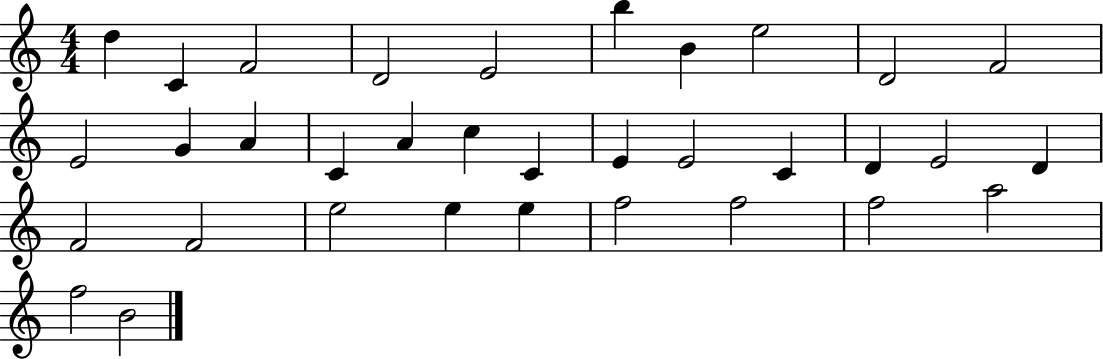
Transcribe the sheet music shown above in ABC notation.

X:1
T:
M:4/4
L:1/8
K:C
d2 C2 F4 | D4 E4 | b2 B2 e4 | D4 F4 |
E4 G2 A2 | C2 A2 c2 C2 | E2 E4 C2 | D2 E4 D2 |
F4 F4 | e4 e2 e2 | f4 f4 | f4 a4 |
f4 B4 |]